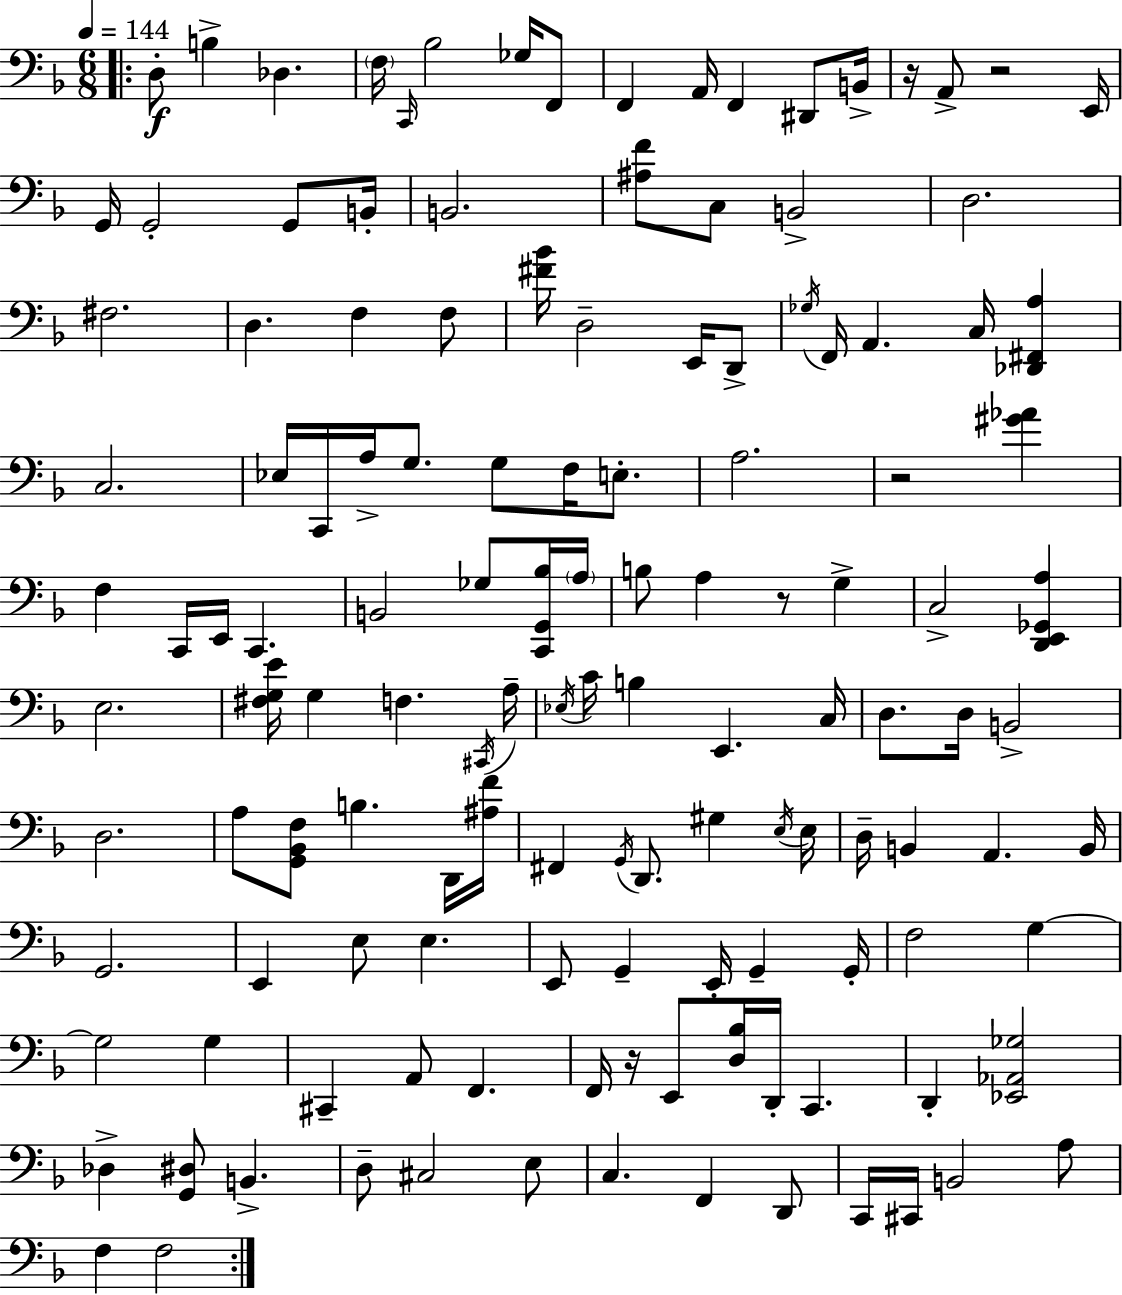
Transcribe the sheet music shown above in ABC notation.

X:1
T:
M:6/8
L:1/8
Q:1/4=144
K:F clef=bass
|: !f!.D, !accent!=B,2 _D,3 | F,/2 {C,,/2} B,4 _G,/2 F,, | F,,2 A,,/2 F,,2 ^D,, !accent!=B,,/2 | z/2 !accent!A,, z4 E,,/2 |
G,,/2 .G,,4 G,, .=B,,/2 | =B,,6 | [^A,F] C, !accent!=B,,4 | D,6 |
^F,6 | D,3 F,2 F, | [^FB]/2 !tenuto!D,4 E,,/2 !accent!D,, | {/_G,/2} F,,/2 A,,3 C,/2 [_D,,^F,,A,]2 |
C,6 | _E,/2 C,,/2 !accent!A,/2 G,3/2 G, F,/2 .=E,3/2 | A,6 | z4 [^G_A]2 |
F,2 C,,/2 E,,/2 C,,3 | =B,,4 _G, [C,,=G,,_B,]/2 A,/2 | =B, A,2 z !accent!G,2 | !accent!C,4 [D,,E,,_G,,A,]2 |
E,6 | [^F,G,E]/2 G,2 =F,3 {/^C,,/2} !tenuto!A,/2 | {/_E,/2} C/2 =B,2 =E,,3 C,/2 | D,3/2 D,/2 !accent!=B,,4 |
D,6 | A, [G,,B,,F,] =B,3 D,,/2 [^A,F]/2 | ^F,,2 {/G,,/2} D,,3/2 ^G,2 {/E,/2} E,/2 | !tenuto!D,/2 =B,,2 A,,3 =B,,/2 |
G,,6 | E,,2 E, E,3 | E,, !tenuto!G,,2 .E,,/2 !tenuto!G,,2 .G,,/2 | F,4 G,2- |
G,4 G,2 | !tenuto!^C,,2 A,, F,,3 | F,,/2 z/2 E,, [D,B,]/2 .D,,/2 C,,3 | .D,,2 [_E,,_A,,_G,]4 |
!accent!_D,2 [G,,^D,] !accent!=B,,3 | !tenuto!D, ^C,4 E, | C,3 F,,2 D,, | C,,/2 ^C,,/2 =B,,4 A, |
F,2 F,4 :|